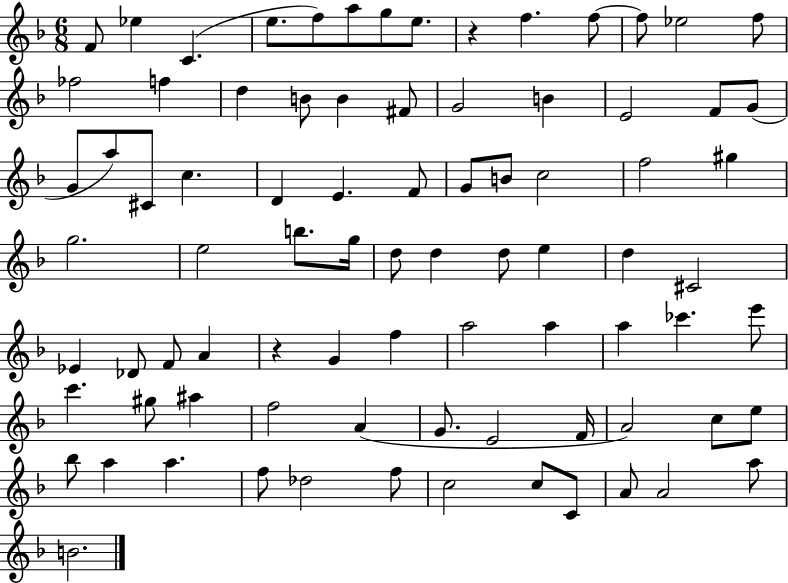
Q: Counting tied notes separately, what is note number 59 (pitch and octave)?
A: G#5